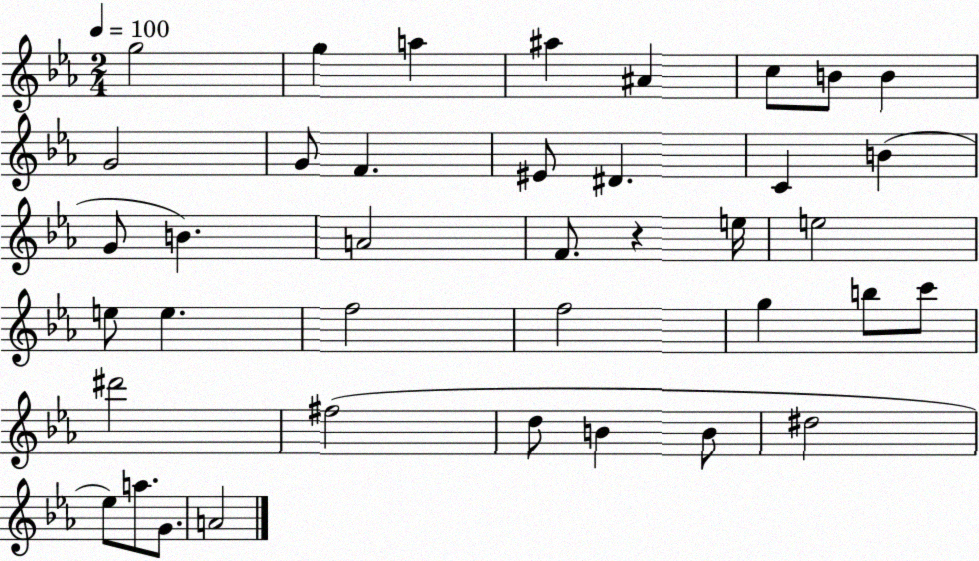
X:1
T:
M:2/4
L:1/8
Q:1/4=100
K:Eb
g4 | g2 =a2 | ^a2 ^A2 | c =B =B2 |
G4 | G F3 | ^E ^D3 | C2 (=B2 |
G =B3) | =A4 | F3/2 z2 =e/2 | =e4 |
=e =e3 | f4 | f4 | g2 =b c' |
^d'4 | (^f4 | d =B2 =B | ^d4 |
e) =a3/2 G3/2 | =A4 |]